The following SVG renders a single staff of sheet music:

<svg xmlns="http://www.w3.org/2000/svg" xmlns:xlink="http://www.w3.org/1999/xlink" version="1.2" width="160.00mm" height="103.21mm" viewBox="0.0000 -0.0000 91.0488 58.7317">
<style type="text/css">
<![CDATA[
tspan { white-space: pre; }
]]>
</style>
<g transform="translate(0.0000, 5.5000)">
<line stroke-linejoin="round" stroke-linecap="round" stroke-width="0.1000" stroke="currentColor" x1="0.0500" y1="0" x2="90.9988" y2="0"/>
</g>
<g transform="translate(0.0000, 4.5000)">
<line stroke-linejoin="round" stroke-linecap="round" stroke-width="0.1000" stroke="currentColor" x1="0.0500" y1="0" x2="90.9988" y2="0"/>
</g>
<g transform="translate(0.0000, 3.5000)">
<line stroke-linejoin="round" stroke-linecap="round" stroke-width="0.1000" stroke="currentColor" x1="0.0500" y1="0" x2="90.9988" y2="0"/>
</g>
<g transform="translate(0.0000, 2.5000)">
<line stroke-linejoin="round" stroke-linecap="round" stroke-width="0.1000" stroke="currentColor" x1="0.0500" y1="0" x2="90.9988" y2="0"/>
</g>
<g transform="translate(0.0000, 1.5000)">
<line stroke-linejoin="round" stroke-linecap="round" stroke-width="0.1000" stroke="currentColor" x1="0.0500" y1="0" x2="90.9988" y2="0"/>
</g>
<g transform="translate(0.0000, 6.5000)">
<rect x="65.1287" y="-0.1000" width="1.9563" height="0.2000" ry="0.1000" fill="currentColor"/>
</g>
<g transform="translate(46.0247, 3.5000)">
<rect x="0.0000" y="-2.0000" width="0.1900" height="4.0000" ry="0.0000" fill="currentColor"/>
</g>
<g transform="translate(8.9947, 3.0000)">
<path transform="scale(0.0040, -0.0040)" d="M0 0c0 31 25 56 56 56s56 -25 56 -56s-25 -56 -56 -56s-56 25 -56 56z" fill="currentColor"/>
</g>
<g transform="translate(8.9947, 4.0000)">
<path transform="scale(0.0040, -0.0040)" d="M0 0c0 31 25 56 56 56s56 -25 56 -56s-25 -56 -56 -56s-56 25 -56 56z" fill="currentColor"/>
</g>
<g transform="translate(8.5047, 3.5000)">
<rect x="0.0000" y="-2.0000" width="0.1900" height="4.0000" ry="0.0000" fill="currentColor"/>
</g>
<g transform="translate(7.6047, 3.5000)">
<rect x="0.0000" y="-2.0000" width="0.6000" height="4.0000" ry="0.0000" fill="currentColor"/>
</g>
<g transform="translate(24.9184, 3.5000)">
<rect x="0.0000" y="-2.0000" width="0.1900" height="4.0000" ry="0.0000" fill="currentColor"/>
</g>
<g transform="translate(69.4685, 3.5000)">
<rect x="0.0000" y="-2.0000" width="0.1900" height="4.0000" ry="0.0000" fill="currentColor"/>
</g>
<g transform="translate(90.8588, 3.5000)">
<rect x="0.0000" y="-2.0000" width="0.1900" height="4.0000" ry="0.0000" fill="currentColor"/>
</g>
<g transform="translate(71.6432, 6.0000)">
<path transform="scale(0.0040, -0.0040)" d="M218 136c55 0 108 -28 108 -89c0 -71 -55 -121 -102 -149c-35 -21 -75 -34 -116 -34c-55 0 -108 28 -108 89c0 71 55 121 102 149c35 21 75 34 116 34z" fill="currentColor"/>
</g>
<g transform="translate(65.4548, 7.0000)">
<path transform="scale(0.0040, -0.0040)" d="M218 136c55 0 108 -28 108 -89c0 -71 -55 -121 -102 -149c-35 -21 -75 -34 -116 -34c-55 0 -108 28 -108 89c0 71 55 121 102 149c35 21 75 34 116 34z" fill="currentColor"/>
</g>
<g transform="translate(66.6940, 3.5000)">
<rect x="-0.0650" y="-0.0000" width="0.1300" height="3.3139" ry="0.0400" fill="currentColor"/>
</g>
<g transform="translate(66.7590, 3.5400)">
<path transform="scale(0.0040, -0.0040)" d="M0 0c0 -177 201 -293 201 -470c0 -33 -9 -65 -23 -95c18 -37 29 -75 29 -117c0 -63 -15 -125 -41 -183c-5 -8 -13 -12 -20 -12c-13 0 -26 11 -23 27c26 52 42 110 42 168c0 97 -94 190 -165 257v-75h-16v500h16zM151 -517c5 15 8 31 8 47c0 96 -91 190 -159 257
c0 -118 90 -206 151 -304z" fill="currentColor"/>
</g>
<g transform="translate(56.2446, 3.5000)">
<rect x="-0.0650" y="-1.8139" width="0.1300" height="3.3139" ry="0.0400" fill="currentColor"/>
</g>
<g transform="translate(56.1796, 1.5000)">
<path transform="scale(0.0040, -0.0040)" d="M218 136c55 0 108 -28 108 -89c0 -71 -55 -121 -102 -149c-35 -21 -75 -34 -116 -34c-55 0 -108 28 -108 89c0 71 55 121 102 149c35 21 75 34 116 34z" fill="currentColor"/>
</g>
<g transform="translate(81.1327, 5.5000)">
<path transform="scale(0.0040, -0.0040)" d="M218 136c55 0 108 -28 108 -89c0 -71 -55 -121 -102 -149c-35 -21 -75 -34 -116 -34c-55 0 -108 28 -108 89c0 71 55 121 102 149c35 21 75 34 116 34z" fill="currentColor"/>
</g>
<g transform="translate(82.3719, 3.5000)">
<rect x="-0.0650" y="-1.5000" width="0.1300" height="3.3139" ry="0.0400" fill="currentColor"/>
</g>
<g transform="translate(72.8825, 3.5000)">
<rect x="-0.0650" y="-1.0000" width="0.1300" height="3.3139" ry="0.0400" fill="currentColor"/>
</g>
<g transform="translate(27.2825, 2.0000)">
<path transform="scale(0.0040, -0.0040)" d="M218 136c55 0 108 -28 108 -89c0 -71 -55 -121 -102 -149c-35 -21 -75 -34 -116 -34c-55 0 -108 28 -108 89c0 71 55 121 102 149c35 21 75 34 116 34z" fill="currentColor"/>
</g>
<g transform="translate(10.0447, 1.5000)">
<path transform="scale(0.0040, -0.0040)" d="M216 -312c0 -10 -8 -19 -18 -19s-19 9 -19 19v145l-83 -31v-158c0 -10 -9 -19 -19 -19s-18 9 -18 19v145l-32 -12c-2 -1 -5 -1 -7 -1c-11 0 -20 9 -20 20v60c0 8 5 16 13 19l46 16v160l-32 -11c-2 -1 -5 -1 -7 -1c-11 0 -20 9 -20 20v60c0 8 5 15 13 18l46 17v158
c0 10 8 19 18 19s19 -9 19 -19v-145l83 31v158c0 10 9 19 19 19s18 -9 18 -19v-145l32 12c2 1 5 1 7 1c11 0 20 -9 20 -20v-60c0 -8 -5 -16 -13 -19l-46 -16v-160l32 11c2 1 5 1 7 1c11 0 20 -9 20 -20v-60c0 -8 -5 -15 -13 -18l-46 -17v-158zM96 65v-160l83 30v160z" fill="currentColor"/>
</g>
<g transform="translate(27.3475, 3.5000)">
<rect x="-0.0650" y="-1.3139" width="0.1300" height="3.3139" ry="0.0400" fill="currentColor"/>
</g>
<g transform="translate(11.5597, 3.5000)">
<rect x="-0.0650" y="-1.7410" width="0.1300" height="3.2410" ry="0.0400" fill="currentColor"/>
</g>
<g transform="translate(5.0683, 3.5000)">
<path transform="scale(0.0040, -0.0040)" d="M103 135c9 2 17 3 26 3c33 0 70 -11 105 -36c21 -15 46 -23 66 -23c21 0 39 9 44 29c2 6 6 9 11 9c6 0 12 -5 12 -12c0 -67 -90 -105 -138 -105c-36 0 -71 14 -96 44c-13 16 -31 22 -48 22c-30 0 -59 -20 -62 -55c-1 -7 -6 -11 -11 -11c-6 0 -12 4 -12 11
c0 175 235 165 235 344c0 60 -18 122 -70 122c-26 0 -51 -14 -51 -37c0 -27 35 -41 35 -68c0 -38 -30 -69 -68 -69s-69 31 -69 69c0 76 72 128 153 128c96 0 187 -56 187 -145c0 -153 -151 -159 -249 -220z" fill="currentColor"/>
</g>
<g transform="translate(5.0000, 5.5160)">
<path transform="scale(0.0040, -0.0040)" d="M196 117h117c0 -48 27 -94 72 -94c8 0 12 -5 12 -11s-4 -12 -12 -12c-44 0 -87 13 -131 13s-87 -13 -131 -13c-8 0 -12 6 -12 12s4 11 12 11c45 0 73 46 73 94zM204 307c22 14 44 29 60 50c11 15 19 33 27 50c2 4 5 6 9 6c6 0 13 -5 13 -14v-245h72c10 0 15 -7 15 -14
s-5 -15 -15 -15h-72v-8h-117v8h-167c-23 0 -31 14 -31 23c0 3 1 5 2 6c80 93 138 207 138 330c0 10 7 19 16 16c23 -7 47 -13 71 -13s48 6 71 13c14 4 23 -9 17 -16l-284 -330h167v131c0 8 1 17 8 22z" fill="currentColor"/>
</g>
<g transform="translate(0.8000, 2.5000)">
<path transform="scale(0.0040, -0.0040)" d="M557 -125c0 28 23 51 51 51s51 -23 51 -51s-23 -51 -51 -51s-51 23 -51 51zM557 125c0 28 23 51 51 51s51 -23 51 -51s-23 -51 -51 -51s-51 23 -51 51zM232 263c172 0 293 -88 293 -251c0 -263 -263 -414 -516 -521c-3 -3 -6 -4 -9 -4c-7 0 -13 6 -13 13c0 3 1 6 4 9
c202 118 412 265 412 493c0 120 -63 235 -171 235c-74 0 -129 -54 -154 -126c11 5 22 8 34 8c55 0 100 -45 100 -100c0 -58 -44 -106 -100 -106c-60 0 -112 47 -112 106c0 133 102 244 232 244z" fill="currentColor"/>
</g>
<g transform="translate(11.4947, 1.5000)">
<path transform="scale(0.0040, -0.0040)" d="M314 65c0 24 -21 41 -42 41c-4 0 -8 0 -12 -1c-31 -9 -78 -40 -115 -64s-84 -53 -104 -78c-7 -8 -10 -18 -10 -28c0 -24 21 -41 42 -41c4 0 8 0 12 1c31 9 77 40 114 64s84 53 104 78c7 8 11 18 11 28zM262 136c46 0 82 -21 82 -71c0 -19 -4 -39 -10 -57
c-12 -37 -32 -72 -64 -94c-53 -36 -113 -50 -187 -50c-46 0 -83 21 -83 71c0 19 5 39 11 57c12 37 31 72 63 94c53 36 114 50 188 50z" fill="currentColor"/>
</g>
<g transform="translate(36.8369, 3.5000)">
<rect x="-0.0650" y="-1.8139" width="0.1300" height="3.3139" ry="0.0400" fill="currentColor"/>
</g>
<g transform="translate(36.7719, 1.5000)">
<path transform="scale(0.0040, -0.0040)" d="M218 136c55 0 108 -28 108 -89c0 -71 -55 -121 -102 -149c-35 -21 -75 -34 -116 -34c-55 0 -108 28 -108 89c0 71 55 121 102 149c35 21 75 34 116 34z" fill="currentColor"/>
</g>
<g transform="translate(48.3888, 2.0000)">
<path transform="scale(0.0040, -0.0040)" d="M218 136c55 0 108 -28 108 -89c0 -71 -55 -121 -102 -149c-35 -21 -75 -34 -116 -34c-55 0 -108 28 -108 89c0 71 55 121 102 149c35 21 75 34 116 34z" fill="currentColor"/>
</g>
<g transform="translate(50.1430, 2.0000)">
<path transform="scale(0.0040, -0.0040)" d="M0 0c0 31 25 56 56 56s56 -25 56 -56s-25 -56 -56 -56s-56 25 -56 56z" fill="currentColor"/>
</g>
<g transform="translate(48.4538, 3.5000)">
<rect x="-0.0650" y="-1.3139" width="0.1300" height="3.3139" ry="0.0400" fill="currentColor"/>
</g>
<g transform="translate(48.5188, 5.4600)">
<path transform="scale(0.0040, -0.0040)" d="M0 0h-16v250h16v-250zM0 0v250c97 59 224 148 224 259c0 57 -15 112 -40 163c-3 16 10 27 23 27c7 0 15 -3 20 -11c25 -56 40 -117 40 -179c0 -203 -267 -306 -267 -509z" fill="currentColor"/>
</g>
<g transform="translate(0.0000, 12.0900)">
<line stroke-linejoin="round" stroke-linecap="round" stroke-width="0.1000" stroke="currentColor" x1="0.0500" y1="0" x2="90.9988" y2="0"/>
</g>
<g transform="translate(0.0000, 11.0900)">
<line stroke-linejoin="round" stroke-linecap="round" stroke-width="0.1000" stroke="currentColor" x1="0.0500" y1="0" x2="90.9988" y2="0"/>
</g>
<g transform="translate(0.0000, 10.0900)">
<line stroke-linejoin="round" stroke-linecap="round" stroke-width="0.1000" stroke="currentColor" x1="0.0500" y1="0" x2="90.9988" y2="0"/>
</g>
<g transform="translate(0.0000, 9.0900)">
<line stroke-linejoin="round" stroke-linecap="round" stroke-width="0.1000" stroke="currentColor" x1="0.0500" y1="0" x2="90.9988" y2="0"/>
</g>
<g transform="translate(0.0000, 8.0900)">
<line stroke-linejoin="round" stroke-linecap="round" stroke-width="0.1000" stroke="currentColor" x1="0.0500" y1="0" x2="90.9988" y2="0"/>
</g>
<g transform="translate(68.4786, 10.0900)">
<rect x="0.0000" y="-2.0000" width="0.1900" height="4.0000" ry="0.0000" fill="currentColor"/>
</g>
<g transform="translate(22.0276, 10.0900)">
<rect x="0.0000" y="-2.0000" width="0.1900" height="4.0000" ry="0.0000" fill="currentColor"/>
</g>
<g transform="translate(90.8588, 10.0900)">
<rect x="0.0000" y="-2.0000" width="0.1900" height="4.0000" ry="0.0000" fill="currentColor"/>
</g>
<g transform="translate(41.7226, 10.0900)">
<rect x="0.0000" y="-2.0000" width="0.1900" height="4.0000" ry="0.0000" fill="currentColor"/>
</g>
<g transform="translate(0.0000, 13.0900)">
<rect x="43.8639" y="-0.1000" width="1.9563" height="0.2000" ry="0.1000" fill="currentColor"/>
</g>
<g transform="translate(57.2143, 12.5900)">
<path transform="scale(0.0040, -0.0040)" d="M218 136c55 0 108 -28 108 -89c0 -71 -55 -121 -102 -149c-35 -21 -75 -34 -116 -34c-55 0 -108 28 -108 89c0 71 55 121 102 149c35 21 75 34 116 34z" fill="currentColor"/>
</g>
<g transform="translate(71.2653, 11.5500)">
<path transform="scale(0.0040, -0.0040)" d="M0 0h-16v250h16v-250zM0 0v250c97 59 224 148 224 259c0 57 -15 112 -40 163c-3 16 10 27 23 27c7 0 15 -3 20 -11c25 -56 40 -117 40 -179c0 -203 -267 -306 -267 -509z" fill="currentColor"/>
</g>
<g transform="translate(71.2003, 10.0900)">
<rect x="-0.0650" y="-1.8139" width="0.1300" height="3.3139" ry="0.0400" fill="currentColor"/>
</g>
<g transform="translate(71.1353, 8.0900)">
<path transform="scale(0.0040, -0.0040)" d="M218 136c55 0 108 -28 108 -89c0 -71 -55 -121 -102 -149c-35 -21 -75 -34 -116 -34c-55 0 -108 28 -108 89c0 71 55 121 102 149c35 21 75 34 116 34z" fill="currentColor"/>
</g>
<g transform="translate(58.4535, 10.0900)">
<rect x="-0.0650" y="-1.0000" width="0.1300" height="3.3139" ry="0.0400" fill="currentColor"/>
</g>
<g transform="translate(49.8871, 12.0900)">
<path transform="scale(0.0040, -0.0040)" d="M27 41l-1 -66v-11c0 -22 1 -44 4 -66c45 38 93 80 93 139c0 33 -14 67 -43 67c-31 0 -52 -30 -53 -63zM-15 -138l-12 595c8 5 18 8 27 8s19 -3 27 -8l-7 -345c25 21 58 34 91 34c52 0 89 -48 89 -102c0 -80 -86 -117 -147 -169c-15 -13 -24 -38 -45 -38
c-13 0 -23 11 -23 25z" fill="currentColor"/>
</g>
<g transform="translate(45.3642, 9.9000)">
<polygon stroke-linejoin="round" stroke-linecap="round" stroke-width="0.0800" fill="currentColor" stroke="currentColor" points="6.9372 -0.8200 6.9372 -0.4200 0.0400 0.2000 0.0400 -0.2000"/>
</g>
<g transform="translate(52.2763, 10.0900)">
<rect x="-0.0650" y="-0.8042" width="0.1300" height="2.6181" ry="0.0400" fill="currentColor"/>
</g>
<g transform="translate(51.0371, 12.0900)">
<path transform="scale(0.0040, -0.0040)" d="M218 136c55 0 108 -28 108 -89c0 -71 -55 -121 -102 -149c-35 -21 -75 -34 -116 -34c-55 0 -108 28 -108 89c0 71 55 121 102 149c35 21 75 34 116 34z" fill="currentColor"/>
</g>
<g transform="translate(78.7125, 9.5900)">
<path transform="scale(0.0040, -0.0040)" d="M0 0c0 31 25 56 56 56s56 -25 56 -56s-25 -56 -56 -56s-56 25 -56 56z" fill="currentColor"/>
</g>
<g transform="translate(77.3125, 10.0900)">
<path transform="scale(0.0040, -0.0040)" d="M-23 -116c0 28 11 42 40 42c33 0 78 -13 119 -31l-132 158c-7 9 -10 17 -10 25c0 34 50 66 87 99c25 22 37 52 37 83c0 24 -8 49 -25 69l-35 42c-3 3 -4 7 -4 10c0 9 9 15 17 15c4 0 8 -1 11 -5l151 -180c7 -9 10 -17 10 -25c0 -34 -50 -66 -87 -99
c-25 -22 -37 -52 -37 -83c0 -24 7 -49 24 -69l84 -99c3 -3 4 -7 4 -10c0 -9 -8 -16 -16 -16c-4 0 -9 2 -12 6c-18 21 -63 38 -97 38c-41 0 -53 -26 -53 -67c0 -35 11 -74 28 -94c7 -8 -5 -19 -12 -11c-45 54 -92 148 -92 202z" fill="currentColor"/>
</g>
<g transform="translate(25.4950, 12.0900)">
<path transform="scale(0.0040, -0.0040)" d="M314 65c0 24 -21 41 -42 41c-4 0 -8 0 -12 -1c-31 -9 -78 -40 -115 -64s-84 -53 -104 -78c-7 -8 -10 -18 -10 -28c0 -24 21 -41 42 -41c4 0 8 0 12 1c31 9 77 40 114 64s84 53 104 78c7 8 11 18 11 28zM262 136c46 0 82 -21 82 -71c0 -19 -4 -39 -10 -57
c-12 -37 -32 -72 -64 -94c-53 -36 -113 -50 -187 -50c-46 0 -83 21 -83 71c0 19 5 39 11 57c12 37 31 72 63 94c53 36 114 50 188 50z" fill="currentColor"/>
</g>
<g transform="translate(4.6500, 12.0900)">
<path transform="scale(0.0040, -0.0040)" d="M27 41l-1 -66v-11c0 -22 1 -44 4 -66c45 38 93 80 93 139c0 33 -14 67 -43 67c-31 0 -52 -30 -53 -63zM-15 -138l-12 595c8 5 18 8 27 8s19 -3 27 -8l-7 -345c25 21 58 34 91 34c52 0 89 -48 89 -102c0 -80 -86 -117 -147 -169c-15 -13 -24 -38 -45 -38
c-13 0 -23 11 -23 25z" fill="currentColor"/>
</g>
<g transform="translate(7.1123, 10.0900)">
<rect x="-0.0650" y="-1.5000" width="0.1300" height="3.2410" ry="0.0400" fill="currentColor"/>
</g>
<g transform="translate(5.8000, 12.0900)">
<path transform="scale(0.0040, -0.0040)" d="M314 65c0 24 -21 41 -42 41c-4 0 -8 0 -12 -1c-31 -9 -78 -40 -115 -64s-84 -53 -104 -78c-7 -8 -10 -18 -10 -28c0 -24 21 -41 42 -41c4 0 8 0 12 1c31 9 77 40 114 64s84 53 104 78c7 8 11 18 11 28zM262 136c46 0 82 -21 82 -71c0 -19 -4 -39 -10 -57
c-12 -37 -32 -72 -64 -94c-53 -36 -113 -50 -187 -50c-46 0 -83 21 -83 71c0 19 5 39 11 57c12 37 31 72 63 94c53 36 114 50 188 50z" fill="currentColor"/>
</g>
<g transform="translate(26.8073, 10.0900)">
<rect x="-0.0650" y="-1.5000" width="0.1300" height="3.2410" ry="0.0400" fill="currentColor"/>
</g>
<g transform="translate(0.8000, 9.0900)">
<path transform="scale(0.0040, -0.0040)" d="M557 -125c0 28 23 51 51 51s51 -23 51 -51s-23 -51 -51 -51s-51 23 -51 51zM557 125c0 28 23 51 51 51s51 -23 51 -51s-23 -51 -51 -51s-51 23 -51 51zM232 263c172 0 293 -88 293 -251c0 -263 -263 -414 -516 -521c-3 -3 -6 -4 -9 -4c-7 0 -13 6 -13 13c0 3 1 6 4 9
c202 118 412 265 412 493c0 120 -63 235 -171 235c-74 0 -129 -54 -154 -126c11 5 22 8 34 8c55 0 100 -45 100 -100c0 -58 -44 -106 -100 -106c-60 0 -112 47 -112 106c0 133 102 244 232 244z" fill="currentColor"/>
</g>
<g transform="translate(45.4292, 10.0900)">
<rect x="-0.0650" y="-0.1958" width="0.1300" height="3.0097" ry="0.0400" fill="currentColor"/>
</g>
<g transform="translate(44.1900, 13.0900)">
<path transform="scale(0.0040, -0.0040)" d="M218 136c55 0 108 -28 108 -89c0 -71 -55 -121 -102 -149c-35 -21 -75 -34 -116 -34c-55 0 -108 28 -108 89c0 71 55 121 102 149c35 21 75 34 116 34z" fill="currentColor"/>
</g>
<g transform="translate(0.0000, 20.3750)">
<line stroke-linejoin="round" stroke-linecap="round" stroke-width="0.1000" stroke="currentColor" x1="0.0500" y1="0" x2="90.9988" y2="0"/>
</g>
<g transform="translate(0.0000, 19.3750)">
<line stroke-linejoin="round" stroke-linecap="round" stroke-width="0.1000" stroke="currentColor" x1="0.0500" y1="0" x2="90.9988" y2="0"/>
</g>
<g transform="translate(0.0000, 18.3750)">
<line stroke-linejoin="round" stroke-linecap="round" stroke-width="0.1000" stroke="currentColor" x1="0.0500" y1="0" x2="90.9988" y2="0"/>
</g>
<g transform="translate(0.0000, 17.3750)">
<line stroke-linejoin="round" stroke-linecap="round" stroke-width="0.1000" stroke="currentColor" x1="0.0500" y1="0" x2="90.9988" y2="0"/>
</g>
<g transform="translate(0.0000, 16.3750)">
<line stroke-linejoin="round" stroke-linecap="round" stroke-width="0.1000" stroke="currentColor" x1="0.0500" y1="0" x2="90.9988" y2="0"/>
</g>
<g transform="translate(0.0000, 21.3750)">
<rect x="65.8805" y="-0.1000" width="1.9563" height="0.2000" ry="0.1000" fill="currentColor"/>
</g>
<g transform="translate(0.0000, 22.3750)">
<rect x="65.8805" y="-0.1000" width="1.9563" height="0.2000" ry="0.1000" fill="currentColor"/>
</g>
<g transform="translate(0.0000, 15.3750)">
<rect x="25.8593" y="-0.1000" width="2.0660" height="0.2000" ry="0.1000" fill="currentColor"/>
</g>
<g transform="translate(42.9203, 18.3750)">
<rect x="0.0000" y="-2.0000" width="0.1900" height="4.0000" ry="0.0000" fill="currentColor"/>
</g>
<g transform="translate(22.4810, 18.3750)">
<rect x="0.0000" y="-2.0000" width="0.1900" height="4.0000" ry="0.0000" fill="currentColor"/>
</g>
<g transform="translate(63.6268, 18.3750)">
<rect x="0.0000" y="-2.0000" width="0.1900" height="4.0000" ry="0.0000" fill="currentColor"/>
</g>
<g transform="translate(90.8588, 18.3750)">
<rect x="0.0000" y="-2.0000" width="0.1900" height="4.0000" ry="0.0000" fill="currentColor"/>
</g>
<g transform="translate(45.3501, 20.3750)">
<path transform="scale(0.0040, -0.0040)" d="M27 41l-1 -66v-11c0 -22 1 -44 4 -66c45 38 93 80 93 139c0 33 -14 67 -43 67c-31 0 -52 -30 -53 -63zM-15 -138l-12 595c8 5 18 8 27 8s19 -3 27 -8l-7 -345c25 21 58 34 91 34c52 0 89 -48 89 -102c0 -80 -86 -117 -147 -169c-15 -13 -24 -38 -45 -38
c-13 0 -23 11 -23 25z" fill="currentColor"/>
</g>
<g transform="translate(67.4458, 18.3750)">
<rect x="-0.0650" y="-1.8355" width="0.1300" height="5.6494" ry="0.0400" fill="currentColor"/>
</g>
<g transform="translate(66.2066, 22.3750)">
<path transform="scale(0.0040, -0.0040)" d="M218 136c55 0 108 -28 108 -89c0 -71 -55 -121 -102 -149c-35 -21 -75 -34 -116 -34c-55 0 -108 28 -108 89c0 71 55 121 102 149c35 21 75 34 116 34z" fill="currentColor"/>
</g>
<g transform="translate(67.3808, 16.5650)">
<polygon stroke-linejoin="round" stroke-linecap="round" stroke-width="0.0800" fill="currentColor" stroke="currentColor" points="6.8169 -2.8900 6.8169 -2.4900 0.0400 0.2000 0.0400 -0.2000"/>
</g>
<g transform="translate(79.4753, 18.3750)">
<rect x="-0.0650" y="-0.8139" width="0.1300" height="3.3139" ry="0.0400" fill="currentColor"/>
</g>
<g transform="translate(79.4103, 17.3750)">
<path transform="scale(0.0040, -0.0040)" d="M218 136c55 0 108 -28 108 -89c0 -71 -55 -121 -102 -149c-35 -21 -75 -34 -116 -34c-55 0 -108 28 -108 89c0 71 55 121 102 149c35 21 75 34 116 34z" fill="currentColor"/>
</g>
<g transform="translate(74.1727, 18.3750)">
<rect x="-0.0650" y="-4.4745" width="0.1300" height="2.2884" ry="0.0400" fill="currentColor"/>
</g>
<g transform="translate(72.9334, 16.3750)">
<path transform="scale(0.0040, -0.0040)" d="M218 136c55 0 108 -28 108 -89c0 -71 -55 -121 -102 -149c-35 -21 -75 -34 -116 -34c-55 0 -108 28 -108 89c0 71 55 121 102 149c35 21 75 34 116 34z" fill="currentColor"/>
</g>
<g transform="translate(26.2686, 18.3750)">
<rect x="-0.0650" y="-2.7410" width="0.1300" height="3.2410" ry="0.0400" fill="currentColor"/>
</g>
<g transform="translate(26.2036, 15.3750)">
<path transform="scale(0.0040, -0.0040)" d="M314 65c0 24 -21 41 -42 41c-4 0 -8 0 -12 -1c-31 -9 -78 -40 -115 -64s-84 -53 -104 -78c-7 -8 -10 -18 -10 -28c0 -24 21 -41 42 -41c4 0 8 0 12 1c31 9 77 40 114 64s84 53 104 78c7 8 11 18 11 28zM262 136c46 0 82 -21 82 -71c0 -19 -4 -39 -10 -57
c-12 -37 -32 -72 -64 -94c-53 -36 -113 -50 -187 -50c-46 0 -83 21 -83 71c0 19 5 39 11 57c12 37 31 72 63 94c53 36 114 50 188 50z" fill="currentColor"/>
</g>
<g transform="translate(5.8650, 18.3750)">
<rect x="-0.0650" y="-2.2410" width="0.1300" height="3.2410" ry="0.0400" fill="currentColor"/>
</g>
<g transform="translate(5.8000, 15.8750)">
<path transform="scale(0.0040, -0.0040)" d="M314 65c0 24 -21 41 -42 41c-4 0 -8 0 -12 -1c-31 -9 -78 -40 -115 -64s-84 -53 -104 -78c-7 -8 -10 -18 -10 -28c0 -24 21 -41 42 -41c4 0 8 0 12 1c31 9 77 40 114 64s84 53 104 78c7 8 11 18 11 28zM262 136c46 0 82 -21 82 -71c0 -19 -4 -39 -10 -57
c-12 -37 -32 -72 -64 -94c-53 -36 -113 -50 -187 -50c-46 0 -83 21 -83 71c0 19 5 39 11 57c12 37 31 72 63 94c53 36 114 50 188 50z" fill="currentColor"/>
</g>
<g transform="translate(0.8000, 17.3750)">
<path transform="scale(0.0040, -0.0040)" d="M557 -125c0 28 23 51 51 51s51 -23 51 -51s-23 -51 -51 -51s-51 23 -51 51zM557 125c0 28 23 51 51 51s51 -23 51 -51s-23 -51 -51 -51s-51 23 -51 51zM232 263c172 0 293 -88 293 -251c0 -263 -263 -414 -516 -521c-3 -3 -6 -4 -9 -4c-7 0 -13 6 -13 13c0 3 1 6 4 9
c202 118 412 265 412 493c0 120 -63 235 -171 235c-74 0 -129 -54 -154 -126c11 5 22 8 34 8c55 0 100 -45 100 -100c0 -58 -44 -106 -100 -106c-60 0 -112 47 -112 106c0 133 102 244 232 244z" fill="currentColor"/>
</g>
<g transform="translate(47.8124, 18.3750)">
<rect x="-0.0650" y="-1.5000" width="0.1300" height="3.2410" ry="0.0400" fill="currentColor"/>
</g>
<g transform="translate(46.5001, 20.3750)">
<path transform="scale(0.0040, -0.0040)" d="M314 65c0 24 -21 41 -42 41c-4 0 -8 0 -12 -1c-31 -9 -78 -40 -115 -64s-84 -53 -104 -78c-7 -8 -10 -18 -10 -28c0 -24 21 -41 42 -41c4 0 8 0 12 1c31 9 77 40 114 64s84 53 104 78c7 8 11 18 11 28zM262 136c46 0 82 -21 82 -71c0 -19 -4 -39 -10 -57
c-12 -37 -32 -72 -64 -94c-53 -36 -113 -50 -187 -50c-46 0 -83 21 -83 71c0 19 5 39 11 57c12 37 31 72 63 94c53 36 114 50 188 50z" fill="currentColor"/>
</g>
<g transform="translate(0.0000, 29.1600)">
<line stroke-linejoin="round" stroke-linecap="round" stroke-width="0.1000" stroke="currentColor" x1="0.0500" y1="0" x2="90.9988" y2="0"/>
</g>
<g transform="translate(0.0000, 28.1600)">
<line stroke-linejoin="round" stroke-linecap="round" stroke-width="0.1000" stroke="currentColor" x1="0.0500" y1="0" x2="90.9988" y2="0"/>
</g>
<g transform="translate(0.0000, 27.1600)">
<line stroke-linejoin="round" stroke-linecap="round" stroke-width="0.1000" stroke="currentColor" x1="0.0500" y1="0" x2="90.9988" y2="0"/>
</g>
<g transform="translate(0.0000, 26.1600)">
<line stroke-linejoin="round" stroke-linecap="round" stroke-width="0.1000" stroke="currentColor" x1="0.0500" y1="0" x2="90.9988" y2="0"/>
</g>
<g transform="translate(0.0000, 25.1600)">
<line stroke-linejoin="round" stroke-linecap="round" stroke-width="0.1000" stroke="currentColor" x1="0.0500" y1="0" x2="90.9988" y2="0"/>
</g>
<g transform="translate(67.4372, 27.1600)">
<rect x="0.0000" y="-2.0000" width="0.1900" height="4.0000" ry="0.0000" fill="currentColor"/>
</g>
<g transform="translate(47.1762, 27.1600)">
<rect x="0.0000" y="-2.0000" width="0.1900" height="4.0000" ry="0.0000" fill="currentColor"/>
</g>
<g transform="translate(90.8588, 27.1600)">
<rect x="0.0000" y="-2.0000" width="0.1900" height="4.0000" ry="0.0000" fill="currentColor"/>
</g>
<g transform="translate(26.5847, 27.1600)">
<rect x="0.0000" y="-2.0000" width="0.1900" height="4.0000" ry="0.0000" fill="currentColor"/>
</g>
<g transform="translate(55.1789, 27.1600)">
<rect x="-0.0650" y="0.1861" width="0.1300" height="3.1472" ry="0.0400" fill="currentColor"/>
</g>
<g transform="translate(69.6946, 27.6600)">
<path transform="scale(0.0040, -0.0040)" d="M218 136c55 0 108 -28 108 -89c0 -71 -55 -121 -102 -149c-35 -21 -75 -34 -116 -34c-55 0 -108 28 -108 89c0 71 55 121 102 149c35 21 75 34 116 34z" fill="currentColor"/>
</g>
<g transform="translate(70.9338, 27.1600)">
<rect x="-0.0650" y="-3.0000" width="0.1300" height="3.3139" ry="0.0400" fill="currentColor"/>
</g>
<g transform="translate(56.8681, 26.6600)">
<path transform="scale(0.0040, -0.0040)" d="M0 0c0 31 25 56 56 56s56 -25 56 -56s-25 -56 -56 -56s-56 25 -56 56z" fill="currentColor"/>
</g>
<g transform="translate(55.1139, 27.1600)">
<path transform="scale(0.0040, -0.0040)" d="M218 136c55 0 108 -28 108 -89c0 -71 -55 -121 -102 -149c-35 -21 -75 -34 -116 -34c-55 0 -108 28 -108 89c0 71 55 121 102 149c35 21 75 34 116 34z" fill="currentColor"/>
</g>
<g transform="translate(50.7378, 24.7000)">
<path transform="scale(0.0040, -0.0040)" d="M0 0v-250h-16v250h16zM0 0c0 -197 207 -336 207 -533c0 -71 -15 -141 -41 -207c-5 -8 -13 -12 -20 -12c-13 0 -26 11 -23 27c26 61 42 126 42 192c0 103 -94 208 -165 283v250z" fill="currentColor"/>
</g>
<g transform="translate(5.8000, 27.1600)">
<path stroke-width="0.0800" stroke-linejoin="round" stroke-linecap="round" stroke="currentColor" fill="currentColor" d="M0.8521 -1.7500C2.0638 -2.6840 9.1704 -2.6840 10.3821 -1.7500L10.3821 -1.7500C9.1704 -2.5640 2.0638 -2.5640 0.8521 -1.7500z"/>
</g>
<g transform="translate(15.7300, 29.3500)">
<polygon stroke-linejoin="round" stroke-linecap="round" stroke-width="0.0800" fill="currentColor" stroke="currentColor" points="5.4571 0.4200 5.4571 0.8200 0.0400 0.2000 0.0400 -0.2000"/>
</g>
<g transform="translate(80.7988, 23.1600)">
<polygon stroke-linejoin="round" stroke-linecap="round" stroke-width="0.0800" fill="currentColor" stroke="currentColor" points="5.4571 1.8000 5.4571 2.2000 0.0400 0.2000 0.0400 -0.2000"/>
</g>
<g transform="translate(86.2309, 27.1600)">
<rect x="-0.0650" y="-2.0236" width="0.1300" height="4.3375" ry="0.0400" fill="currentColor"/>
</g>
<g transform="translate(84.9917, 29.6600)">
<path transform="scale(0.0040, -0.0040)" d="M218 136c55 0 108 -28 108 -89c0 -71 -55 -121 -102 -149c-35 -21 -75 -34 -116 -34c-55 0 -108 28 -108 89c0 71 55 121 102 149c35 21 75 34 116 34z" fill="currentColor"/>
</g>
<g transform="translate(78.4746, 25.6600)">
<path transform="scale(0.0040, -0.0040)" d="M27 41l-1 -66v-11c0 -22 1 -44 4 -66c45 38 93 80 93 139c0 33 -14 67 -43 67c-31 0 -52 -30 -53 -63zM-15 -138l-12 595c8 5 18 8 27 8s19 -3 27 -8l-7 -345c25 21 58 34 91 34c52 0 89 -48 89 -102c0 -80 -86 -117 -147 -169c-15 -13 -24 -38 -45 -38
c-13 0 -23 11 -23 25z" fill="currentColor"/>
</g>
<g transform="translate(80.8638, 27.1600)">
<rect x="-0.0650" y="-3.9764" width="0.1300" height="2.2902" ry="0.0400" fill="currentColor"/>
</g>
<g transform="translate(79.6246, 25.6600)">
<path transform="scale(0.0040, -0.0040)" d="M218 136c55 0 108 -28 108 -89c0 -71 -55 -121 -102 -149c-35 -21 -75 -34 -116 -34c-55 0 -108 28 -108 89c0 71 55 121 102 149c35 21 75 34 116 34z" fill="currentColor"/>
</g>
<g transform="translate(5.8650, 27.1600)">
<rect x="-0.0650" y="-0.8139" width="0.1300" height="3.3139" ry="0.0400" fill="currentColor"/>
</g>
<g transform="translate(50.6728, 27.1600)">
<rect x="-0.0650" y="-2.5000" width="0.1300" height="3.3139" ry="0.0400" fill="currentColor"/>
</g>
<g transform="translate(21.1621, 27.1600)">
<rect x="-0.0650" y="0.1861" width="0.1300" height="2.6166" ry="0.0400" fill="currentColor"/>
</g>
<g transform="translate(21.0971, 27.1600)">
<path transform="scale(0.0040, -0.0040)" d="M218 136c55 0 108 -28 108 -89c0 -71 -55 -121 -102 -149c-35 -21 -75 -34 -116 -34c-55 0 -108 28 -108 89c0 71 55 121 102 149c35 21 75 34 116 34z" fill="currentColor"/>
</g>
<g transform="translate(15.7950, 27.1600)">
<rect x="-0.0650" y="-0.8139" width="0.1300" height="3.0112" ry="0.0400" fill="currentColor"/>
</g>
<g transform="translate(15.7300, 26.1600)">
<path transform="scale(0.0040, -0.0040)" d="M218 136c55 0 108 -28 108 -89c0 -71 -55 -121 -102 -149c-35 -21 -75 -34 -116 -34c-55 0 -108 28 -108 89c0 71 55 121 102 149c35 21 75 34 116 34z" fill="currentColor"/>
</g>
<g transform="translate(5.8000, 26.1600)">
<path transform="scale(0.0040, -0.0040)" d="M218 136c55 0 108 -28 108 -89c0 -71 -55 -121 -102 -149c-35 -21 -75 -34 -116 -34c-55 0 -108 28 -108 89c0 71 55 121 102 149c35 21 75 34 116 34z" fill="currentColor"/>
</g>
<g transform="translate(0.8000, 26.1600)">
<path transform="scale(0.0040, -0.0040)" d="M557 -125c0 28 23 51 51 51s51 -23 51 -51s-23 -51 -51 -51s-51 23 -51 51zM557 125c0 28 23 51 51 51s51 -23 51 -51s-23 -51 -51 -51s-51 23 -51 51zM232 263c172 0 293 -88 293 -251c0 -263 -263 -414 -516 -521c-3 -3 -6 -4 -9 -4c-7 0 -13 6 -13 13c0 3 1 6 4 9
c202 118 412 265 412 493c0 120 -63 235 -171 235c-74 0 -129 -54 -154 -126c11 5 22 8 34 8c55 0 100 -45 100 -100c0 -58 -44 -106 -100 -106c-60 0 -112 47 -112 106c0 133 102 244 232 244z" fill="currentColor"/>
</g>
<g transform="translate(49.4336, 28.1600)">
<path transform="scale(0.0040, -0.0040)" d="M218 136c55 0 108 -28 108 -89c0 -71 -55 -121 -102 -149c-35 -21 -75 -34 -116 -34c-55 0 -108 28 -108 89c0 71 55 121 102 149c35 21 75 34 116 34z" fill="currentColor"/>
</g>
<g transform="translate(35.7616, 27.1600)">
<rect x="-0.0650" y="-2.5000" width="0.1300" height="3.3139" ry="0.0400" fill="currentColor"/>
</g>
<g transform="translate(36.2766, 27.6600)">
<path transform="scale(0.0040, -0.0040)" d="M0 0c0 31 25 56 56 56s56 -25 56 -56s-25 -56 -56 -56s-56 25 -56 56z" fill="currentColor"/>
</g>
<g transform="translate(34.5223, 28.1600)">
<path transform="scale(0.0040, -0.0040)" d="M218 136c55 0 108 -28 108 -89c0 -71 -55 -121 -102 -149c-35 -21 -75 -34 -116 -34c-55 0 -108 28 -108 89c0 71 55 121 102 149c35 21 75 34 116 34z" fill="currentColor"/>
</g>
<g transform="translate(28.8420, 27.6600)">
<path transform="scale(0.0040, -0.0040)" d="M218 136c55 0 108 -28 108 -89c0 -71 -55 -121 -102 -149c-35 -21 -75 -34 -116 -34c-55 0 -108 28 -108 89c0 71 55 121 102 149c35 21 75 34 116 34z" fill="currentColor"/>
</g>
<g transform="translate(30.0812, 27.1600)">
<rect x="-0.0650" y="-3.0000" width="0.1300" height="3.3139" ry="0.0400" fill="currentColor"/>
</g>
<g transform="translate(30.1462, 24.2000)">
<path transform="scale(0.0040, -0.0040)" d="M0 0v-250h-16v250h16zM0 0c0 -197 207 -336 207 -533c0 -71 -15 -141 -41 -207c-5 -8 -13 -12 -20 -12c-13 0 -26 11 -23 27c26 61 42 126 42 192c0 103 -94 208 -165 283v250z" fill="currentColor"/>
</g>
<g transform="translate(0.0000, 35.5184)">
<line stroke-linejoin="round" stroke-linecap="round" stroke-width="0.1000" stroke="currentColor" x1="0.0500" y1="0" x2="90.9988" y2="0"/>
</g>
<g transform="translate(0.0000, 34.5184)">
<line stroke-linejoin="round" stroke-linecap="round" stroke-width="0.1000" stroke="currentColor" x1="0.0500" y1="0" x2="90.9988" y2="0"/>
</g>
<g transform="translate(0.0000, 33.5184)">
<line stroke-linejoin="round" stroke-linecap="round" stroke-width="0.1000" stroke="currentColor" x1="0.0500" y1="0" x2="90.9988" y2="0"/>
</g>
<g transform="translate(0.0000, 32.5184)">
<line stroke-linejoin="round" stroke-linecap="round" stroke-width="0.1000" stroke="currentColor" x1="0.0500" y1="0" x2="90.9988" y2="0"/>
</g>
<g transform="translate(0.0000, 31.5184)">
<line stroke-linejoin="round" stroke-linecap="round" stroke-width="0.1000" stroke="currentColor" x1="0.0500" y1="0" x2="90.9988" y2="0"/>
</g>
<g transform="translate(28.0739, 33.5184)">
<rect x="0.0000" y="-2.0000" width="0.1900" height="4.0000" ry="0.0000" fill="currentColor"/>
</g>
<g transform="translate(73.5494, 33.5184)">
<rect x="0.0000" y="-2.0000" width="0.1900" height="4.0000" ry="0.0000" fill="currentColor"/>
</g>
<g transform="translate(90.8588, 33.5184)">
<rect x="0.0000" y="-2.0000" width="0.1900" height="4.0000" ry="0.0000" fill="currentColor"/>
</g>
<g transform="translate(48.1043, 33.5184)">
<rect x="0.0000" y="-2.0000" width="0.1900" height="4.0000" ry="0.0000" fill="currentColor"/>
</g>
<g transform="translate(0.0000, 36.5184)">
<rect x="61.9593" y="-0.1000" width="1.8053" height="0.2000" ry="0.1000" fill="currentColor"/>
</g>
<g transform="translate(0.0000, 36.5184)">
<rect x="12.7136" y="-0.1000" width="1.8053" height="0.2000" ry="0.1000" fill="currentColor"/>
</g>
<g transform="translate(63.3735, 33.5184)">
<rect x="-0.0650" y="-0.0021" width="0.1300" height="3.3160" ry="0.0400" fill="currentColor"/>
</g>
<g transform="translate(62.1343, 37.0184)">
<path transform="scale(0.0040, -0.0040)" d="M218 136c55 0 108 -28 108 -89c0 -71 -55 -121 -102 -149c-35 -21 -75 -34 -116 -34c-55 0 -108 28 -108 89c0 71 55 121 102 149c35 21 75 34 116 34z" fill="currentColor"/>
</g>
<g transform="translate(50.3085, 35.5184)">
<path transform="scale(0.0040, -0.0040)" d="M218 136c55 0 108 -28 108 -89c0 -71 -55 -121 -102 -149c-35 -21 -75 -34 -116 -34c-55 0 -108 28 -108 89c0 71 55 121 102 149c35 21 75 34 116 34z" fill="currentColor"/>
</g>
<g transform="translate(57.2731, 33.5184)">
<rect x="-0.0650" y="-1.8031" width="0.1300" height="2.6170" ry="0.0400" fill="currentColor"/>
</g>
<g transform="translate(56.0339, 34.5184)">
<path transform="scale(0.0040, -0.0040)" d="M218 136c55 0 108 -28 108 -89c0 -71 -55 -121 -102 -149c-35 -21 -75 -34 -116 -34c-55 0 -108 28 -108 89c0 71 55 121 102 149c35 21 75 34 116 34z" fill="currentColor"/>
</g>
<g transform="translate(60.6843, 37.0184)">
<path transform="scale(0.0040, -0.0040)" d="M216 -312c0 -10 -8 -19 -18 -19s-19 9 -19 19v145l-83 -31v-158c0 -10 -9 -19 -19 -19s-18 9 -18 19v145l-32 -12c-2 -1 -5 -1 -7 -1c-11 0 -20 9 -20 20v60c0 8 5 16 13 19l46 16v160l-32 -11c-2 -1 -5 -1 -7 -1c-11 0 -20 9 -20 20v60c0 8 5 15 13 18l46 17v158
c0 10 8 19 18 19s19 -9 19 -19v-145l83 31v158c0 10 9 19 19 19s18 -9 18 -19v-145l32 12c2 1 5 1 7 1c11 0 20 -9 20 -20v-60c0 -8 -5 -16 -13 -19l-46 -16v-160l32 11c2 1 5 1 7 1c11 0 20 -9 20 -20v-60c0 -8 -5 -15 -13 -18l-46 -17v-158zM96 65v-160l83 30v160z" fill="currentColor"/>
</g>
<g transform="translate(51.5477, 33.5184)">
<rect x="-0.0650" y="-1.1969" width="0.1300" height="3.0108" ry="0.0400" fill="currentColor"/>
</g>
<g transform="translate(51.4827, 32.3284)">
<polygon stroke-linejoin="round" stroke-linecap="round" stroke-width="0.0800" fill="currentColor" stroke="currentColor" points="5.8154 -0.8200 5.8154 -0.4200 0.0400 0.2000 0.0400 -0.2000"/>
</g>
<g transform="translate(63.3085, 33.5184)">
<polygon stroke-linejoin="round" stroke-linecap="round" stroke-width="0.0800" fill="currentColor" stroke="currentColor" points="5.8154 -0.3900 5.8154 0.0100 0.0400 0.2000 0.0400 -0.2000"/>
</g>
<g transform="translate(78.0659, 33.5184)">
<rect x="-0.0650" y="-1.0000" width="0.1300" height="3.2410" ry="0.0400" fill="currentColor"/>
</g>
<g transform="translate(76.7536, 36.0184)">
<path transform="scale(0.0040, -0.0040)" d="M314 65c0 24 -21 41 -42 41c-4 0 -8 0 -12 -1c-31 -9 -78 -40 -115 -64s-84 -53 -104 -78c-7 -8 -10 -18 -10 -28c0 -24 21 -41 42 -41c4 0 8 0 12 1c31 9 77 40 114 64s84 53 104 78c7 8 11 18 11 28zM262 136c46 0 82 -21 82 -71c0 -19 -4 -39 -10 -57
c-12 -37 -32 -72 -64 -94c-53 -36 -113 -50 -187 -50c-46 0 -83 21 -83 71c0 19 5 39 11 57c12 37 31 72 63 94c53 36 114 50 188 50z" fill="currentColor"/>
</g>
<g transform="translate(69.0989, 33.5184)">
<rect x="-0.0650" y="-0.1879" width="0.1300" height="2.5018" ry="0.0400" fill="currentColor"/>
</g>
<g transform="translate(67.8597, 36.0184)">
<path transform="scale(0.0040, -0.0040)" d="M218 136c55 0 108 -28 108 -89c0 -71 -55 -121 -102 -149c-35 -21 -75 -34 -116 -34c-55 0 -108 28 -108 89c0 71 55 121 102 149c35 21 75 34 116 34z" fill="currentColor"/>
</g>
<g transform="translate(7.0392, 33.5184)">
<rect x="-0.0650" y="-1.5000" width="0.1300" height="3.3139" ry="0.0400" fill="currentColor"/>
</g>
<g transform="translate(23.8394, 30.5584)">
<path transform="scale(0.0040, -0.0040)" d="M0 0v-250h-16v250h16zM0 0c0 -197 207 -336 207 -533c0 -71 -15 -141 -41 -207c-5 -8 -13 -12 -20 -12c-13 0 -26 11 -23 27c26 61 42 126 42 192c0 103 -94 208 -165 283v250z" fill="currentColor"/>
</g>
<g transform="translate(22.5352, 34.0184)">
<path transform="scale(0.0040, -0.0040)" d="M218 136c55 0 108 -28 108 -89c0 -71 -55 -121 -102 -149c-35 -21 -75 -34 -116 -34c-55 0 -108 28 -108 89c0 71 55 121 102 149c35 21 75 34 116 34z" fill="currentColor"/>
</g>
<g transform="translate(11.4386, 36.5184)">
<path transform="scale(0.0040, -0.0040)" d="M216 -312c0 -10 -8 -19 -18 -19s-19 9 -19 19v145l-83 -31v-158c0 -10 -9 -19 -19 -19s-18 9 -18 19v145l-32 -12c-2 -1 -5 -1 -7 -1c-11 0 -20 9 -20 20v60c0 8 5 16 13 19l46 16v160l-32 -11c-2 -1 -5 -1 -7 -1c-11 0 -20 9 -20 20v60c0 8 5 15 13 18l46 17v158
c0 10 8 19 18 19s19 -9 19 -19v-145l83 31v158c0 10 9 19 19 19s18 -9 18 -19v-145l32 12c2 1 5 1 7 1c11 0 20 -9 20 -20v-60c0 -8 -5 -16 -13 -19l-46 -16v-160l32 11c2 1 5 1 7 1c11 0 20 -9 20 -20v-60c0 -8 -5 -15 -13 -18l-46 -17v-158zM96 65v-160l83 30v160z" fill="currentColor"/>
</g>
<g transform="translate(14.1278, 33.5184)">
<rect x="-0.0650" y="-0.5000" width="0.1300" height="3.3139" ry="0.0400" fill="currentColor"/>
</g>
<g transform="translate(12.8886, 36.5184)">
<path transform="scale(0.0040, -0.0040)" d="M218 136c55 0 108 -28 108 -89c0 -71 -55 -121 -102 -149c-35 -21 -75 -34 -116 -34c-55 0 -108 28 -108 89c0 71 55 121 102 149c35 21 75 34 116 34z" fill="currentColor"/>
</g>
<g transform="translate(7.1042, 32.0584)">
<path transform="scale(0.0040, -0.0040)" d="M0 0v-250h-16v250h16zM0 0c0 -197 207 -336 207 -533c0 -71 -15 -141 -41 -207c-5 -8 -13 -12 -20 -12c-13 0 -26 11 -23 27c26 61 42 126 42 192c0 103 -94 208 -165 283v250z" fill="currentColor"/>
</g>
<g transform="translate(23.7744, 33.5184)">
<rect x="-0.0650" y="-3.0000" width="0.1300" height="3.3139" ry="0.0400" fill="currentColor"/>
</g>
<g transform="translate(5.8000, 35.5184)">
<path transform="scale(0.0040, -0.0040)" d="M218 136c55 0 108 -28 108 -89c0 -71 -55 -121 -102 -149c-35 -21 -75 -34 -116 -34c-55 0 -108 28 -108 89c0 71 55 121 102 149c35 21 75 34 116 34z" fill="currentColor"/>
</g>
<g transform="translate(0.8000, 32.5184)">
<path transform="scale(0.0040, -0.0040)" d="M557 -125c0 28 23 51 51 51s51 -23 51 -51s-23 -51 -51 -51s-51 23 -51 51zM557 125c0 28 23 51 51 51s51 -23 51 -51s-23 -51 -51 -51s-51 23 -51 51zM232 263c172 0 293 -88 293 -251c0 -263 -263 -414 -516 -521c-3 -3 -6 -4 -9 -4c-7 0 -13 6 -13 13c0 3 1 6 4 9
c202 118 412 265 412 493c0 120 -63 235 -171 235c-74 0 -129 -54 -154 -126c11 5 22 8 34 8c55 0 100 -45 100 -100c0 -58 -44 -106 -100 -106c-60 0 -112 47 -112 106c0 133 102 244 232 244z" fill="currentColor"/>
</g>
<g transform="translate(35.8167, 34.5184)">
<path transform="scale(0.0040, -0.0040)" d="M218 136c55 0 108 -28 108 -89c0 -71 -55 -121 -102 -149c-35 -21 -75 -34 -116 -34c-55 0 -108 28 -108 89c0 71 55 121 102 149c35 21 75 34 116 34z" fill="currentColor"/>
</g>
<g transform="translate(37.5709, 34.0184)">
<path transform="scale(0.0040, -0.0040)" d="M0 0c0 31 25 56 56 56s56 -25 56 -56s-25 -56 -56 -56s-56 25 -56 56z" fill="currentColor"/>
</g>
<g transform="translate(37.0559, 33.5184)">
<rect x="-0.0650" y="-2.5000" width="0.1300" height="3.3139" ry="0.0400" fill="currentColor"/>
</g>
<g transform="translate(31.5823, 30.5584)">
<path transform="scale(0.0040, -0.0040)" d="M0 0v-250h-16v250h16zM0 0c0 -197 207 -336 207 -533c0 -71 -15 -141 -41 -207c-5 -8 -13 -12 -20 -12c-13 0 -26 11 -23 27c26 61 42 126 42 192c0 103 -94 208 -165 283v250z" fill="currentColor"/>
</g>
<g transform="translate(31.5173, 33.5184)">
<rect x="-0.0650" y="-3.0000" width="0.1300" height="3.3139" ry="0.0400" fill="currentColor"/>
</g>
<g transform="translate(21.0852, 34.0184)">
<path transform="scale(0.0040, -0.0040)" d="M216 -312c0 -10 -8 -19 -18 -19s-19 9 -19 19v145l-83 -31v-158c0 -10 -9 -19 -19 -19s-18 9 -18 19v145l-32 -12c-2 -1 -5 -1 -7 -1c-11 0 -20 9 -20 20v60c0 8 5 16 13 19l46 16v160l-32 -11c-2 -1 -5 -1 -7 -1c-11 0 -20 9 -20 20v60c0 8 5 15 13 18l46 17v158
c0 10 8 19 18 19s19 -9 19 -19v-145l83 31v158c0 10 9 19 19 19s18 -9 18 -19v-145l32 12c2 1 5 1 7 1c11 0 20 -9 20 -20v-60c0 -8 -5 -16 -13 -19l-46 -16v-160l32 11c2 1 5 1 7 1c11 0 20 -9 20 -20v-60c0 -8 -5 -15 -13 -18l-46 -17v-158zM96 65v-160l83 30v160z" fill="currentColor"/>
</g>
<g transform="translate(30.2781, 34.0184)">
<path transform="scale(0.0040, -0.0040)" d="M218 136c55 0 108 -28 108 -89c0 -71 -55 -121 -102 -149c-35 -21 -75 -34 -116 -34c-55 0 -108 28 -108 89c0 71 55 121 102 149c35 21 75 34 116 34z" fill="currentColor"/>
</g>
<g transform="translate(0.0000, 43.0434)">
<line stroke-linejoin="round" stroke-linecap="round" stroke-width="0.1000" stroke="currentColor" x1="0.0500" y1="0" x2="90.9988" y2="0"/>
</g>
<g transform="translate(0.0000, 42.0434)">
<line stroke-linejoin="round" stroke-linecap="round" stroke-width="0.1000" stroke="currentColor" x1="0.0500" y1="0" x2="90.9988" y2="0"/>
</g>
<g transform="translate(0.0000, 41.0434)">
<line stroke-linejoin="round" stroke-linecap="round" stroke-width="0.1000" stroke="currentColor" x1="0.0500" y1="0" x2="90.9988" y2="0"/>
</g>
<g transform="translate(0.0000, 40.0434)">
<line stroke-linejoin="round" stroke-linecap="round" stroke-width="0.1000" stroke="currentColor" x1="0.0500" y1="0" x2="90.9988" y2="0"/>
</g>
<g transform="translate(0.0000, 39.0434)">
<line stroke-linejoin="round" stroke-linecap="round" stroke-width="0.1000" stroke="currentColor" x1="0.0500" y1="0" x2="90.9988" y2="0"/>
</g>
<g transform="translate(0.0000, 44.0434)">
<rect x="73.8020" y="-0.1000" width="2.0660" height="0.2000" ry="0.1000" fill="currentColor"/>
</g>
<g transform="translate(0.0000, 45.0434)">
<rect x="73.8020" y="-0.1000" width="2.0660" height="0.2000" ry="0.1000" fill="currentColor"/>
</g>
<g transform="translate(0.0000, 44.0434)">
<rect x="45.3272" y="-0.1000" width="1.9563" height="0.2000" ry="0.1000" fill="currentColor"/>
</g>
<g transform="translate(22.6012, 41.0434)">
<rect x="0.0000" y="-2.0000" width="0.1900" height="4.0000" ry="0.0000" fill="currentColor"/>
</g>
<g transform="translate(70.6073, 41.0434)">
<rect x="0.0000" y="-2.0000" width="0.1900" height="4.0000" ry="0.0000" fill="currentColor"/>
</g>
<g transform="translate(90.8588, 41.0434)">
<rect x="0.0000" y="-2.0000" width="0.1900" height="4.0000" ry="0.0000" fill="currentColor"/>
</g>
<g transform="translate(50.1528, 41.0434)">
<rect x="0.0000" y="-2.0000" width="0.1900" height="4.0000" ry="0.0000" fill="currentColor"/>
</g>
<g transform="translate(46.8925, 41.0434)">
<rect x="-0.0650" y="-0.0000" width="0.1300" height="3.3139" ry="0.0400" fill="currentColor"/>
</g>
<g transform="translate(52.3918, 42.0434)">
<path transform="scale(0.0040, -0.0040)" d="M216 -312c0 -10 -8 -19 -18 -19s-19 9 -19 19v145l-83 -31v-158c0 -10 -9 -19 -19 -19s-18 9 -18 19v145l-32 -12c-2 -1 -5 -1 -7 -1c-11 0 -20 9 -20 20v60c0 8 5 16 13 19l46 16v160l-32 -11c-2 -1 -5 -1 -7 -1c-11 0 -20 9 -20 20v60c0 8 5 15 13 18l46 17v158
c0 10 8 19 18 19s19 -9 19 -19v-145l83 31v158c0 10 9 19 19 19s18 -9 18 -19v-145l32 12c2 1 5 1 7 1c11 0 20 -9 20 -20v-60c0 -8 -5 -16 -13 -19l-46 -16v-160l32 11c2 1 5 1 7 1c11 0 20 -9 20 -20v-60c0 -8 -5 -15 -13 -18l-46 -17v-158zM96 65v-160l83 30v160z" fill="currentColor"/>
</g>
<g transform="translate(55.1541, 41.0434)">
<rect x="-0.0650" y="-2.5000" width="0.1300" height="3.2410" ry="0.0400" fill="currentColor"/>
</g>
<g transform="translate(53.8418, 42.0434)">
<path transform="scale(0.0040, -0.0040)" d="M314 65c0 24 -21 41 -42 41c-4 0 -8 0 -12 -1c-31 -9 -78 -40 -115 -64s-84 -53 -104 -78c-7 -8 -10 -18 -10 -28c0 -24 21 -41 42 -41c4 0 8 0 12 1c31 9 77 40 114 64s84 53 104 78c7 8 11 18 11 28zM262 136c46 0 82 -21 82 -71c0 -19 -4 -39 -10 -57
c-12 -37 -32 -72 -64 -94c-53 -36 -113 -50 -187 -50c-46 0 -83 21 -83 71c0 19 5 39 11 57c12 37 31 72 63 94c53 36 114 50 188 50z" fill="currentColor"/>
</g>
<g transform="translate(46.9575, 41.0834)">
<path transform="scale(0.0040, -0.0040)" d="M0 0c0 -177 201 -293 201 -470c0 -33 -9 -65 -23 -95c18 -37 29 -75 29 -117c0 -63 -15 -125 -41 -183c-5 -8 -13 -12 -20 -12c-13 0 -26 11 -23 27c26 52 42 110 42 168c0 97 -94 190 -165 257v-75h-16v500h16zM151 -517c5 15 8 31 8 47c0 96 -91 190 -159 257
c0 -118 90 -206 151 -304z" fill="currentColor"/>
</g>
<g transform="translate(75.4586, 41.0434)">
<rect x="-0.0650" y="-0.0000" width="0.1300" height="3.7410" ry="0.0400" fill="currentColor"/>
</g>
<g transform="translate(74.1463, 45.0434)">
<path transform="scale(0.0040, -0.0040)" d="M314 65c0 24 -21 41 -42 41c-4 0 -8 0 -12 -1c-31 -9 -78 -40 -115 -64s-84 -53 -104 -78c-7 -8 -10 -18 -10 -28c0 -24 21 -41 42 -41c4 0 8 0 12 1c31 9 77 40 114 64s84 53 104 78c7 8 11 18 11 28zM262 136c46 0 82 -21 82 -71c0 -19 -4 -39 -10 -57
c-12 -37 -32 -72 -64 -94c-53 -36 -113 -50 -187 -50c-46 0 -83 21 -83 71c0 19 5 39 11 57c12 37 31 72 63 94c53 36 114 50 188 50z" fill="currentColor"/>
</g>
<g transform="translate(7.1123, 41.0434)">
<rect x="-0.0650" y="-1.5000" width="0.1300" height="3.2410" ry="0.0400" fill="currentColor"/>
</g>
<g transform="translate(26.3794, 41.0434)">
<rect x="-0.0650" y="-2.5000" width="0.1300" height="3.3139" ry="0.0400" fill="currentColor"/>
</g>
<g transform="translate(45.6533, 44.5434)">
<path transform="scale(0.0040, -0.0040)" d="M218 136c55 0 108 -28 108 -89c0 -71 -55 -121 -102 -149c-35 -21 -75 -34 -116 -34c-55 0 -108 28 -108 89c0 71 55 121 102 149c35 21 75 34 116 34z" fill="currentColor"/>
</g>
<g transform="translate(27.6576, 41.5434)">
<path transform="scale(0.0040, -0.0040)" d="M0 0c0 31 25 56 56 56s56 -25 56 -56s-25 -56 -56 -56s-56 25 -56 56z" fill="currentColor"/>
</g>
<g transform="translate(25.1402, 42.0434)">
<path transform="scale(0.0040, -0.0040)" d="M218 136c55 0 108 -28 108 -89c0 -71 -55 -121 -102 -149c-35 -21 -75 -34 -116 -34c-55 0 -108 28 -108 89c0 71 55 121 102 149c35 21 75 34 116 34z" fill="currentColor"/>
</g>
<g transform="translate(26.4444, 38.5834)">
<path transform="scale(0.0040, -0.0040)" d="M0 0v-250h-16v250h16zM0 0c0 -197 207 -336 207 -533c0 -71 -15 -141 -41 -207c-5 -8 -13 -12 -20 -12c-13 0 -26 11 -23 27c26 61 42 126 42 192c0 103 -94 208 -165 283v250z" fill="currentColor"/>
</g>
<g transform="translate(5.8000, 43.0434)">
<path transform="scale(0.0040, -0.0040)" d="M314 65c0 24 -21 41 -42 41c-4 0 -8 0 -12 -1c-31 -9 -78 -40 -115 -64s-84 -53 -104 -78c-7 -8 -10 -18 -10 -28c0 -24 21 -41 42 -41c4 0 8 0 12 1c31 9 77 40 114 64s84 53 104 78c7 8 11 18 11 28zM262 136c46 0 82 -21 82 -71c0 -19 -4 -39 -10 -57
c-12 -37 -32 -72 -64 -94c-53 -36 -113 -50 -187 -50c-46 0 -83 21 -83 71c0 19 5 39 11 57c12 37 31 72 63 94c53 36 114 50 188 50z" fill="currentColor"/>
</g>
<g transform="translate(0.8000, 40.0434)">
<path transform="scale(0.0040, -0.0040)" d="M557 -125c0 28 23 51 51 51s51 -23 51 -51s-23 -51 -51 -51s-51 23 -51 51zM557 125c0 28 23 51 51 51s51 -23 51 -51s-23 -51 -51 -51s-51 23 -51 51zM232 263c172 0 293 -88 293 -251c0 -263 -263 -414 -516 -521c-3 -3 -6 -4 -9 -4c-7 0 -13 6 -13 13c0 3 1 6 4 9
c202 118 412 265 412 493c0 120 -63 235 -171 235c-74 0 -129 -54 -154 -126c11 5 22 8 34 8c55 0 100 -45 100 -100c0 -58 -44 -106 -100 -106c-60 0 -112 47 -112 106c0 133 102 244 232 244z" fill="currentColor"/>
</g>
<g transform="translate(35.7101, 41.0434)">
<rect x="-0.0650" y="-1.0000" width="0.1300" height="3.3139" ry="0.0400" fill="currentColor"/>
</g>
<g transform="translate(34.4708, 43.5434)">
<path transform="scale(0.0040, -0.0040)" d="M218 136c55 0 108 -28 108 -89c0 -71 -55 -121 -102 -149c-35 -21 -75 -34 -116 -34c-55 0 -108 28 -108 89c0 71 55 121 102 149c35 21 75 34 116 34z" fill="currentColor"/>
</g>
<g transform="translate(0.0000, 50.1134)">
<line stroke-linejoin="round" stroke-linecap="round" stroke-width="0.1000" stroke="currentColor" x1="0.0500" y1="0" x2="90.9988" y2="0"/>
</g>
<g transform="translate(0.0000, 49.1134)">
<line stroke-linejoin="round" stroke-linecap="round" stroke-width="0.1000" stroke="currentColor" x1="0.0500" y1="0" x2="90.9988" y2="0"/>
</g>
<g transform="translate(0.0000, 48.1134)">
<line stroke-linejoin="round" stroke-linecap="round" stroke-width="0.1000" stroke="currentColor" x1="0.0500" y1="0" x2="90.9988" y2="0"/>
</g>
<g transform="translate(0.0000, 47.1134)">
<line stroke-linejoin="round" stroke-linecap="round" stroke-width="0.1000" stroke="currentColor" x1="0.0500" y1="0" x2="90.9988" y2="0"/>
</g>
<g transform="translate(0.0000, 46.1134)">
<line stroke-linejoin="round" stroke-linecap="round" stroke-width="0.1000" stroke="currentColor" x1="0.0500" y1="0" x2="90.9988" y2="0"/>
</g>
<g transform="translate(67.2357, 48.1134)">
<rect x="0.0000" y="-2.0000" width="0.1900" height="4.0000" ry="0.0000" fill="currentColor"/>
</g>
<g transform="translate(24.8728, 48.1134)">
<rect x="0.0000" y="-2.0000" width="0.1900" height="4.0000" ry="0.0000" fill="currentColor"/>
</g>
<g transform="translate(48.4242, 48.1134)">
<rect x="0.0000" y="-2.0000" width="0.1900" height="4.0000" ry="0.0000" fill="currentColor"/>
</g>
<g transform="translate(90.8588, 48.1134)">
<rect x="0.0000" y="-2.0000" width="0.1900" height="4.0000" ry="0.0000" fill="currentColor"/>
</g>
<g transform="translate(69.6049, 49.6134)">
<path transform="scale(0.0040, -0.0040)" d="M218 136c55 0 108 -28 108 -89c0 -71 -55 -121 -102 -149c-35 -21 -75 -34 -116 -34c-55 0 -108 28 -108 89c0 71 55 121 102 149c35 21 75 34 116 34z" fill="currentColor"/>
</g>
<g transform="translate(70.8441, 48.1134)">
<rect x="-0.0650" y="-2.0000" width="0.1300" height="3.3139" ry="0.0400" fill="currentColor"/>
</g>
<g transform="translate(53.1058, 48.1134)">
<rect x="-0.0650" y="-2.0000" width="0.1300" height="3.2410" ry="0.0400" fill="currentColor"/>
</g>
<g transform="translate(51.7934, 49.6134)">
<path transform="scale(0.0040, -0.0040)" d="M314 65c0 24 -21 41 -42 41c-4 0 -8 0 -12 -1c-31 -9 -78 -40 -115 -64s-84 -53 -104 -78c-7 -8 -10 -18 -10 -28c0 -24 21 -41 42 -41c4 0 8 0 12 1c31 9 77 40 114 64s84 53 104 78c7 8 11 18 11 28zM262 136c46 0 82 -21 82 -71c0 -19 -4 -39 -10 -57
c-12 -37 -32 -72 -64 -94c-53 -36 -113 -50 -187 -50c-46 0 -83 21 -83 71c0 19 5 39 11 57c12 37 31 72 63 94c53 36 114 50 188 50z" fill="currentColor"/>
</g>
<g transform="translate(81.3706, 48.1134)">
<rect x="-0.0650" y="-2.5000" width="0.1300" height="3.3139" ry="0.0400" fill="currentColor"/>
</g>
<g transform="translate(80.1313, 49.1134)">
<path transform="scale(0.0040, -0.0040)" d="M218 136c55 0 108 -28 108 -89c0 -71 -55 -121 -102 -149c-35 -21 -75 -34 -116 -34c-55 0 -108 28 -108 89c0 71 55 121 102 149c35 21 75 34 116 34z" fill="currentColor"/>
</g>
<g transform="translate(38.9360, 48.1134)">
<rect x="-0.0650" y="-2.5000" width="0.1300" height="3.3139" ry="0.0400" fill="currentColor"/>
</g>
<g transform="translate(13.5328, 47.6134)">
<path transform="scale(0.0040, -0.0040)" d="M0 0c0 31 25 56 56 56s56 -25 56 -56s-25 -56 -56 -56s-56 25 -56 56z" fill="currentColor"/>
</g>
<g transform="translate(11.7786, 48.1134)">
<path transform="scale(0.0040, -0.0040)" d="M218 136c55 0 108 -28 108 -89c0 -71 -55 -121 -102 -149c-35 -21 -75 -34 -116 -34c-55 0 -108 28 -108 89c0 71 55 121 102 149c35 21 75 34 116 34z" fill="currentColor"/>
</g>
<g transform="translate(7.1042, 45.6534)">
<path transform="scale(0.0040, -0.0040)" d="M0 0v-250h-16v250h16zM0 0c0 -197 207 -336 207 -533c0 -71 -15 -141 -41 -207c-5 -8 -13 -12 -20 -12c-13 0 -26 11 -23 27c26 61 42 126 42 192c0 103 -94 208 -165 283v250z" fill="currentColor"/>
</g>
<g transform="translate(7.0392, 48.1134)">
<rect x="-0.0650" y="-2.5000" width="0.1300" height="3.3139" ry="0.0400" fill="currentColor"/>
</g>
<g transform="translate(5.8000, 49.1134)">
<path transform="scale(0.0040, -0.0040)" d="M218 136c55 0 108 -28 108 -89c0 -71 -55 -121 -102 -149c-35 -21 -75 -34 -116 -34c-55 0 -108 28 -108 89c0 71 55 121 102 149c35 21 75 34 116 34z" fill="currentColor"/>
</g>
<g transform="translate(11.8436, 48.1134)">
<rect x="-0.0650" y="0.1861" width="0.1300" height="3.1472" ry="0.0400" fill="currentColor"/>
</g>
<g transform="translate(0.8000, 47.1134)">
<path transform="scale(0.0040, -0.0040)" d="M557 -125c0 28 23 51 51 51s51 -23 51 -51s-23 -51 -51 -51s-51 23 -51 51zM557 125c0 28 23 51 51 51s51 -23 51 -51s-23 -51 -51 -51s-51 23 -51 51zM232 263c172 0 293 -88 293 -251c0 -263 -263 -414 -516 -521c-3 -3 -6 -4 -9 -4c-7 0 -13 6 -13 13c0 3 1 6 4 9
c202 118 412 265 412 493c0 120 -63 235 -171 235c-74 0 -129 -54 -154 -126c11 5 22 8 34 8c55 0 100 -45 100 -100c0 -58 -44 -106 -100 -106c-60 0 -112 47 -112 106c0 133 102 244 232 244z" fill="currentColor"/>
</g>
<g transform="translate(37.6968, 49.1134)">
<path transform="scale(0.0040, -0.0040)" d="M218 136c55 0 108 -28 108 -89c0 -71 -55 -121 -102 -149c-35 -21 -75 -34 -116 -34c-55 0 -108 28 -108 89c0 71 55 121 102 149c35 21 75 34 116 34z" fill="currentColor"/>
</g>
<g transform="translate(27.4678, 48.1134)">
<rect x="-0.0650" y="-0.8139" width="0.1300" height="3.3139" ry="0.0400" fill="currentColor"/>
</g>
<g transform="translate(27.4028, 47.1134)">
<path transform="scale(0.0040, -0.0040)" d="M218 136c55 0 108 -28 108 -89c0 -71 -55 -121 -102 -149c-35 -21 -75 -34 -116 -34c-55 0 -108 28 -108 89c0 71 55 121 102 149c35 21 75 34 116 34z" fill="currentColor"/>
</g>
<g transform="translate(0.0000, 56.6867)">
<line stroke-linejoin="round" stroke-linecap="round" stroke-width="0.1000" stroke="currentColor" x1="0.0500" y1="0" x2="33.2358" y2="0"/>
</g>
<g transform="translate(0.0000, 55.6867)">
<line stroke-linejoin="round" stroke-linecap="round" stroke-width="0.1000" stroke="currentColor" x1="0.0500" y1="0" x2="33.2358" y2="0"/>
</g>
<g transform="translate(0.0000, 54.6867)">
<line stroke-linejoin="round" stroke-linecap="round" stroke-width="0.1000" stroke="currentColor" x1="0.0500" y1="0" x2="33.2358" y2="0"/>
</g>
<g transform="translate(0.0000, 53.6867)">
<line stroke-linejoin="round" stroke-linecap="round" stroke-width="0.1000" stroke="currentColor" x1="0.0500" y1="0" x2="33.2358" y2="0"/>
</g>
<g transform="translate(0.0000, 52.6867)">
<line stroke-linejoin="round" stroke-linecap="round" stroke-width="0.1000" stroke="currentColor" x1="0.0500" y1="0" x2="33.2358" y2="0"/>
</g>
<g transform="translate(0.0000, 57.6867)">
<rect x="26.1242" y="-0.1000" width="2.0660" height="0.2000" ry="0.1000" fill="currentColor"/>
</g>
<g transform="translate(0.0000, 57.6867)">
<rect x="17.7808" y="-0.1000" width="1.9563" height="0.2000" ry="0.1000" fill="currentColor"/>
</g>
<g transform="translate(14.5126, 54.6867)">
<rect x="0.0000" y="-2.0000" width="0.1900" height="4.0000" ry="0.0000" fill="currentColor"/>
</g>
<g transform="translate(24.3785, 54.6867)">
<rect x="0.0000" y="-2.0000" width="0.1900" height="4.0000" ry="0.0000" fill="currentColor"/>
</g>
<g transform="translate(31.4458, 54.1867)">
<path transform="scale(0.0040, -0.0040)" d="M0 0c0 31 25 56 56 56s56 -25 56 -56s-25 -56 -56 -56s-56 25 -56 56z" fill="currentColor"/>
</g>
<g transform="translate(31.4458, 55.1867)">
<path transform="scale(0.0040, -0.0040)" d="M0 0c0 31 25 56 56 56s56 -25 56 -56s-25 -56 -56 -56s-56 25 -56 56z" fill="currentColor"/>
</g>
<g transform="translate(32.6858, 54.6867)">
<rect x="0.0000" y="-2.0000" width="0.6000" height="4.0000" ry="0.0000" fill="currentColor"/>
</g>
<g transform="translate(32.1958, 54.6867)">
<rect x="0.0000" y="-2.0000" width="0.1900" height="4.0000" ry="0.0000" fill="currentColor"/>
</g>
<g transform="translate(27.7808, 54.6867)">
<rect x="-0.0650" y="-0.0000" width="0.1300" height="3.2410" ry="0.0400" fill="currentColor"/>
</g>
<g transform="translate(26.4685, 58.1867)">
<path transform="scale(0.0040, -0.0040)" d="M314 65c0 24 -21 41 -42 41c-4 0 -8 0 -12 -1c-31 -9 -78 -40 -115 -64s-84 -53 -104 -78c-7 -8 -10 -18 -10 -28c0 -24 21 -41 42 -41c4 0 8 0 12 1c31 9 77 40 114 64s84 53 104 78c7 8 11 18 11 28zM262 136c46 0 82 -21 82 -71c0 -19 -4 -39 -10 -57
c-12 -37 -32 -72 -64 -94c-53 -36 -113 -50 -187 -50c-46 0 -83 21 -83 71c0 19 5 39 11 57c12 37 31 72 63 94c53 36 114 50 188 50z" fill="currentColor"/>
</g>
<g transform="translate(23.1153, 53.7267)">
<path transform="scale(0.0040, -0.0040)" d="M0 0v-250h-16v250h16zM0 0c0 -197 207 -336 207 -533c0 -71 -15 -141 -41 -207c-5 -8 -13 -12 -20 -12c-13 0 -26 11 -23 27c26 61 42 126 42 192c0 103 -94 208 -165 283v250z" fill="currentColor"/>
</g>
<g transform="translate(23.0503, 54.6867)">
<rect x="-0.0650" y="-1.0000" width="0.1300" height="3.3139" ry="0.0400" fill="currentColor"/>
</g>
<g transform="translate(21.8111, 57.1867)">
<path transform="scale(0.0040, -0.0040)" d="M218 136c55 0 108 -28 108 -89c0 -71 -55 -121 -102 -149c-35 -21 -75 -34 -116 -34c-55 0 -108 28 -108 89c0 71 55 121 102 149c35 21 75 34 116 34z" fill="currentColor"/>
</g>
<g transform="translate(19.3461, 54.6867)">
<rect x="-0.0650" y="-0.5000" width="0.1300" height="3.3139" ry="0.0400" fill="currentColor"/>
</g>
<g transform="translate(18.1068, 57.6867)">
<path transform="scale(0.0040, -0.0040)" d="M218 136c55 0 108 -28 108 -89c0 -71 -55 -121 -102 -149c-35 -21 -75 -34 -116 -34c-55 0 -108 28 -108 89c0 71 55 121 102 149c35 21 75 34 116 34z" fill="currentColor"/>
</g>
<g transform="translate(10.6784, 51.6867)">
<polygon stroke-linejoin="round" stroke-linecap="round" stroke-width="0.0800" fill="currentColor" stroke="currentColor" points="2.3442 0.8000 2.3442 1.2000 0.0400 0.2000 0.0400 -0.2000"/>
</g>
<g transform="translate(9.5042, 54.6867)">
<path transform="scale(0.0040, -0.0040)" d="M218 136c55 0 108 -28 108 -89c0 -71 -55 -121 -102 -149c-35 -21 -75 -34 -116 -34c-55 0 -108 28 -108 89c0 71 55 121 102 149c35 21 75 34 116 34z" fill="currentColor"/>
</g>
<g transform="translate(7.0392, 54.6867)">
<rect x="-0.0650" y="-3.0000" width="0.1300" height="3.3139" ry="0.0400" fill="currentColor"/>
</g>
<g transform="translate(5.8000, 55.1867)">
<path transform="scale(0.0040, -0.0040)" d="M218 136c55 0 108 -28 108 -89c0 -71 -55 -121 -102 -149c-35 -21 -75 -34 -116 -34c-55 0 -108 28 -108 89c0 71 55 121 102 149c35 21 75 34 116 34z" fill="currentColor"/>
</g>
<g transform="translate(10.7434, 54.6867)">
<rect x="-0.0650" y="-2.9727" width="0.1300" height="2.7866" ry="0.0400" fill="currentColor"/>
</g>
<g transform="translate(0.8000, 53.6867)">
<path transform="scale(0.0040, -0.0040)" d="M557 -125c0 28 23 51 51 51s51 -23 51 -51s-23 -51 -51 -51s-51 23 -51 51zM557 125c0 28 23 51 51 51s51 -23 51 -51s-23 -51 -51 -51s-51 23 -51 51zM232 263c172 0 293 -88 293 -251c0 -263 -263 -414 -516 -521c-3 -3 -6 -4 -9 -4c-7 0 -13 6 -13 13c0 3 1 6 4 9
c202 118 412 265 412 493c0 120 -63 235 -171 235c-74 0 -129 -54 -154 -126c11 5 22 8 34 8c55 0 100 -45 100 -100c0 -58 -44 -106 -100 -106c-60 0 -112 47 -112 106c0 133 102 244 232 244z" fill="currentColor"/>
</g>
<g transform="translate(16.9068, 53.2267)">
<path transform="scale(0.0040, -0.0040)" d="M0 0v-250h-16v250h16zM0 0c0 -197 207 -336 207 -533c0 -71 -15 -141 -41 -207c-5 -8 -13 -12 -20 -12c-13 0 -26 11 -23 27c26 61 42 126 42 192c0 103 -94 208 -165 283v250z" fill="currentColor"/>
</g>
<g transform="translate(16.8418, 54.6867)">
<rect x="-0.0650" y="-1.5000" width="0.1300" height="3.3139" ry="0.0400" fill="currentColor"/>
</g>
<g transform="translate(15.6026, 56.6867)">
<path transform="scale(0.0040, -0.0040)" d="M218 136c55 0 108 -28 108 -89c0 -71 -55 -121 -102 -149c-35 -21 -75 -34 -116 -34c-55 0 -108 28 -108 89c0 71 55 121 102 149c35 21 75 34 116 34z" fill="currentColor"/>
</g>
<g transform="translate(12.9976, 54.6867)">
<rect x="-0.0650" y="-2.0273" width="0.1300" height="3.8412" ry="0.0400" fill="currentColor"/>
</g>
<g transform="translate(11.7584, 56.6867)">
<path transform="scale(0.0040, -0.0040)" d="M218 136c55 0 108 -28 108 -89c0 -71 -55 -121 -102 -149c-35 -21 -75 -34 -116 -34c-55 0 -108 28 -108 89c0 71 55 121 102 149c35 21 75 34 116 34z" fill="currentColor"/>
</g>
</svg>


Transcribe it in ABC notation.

X:1
T:
M:2/4
L:1/8
K:C clef=bass
|: ^A,4 | G,2 A,2 | G,3/2 A,2 D,,/2 | F,,2 G,,2 |
_G,,4 | G,,4 | E,, _G,, F,,2 | A, z3 |
B,4 | C4 | _G,,4 | C,, A, F,2 |
F,2- F, D, | C, B,,3 | B,, D,3 | C,2 _G, F,, |
G,, ^E,,2 ^C, | C, B,,3 | G,, B,, ^D,, F,, | F,,4 |
G,,4 | B,,3/2 F,,2 D,,/2 | ^B,,4 | C,,4 |
B,, D,3 | F,2 B,,2 | A,,4 | A,,2 B,,2 |
C,2 D, G,, | G,, E,,2 F,, | D,,4 :|